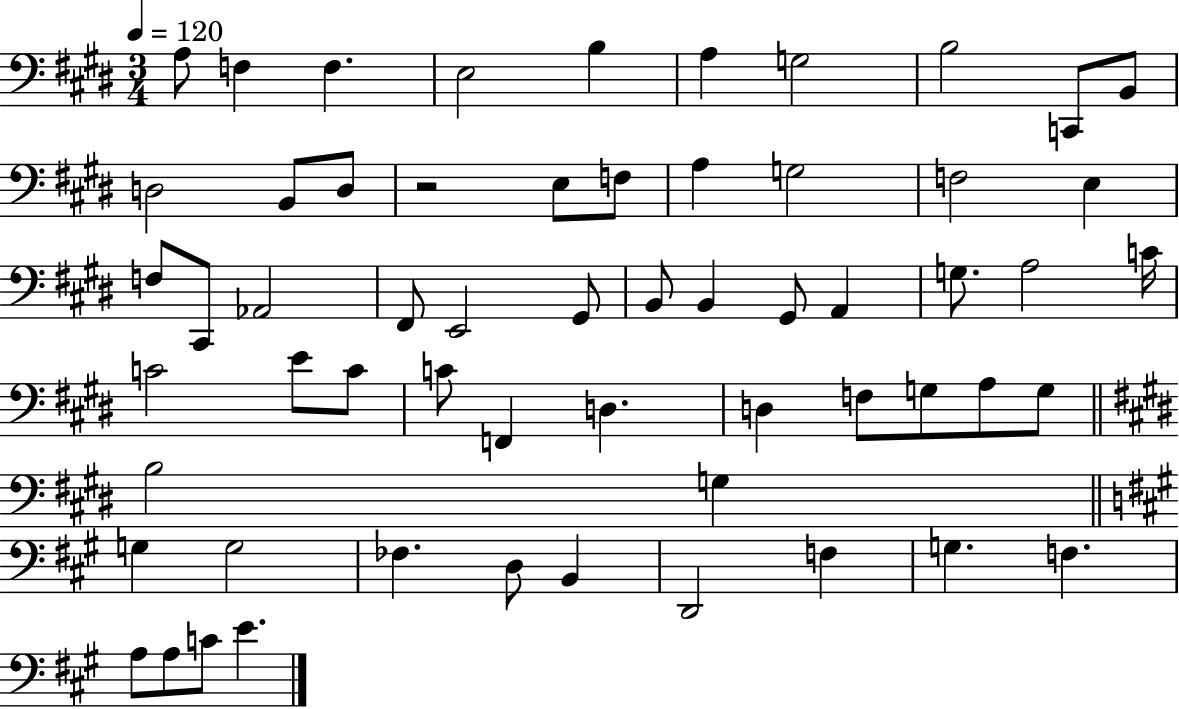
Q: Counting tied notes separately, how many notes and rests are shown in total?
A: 59